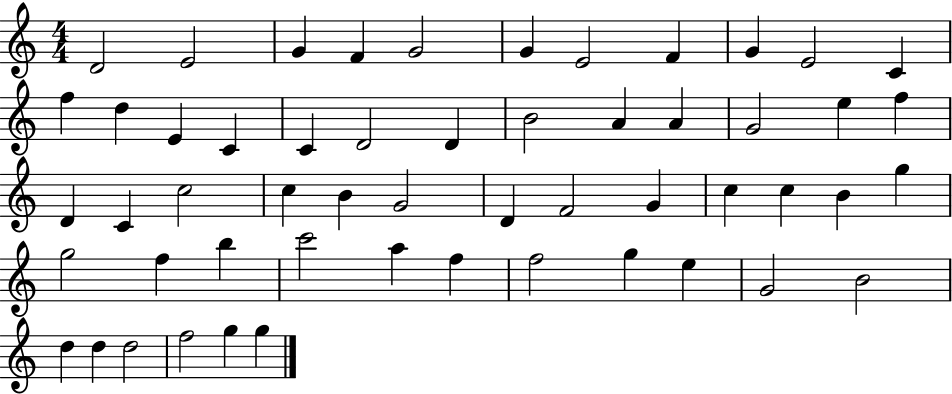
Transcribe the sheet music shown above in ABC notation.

X:1
T:
M:4/4
L:1/8
K:C
D4 E4 | G2 F2 G4 | G2 E4 F2 | G2 E4 C2 |
f2 d2 E2 C2 | C2 D4 D2 | B4 A2 A2 | G4 e2 f2 |
D2 C2 c4 | c2 B2 G4 | D2 F4 G2 | c2 c2 B2 g2 |
g4 f2 b2 | c'4 a2 f2 | f4 g2 e2 | G4 B4 |
d2 d2 d4 | f4 g2 g2 |]